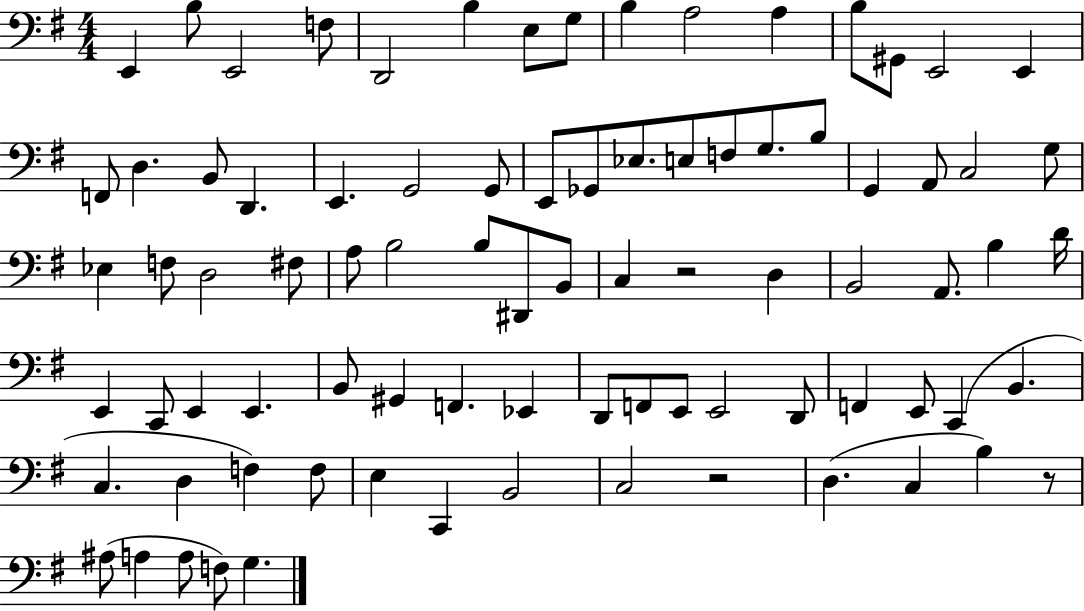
E2/q B3/e E2/h F3/e D2/h B3/q E3/e G3/e B3/q A3/h A3/q B3/e G#2/e E2/h E2/q F2/e D3/q. B2/e D2/q. E2/q. G2/h G2/e E2/e Gb2/e Eb3/e. E3/e F3/e G3/e. B3/e G2/q A2/e C3/h G3/e Eb3/q F3/e D3/h F#3/e A3/e B3/h B3/e D#2/e B2/e C3/q R/h D3/q B2/h A2/e. B3/q D4/s E2/q C2/e E2/q E2/q. B2/e G#2/q F2/q. Eb2/q D2/e F2/e E2/e E2/h D2/e F2/q E2/e C2/q B2/q. C3/q. D3/q F3/q F3/e E3/q C2/q B2/h C3/h R/h D3/q. C3/q B3/q R/e A#3/e A3/q A3/e F3/e G3/q.